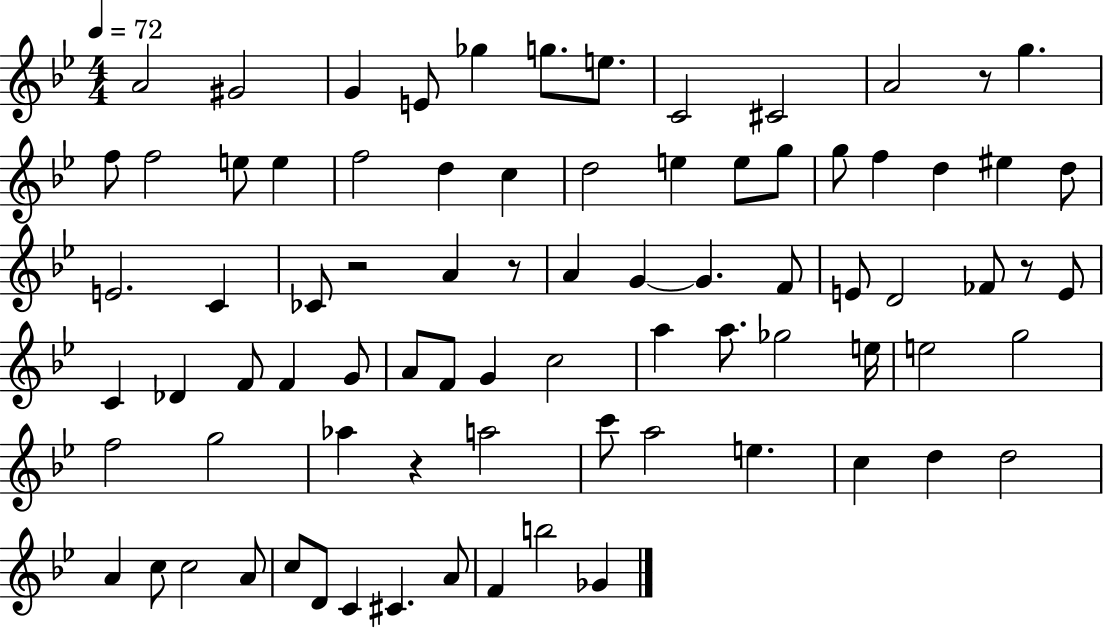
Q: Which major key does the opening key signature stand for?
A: Bb major